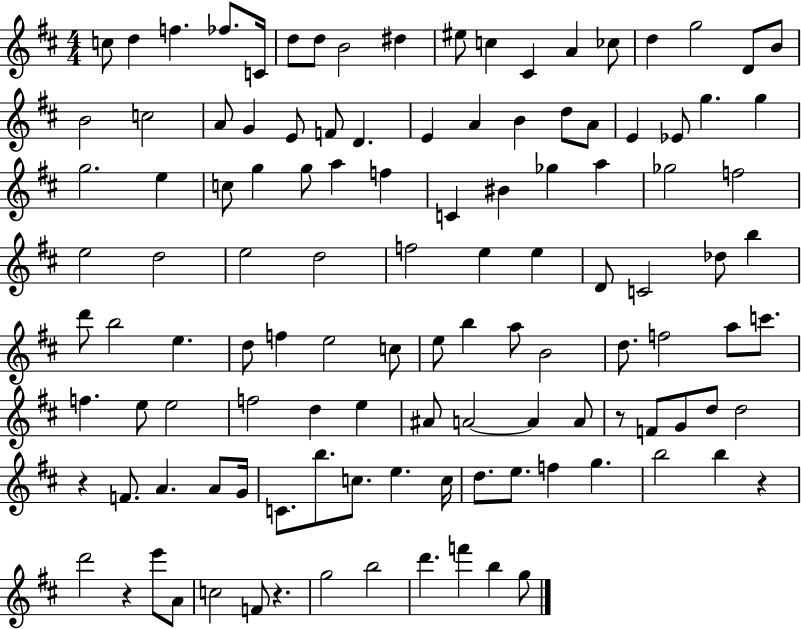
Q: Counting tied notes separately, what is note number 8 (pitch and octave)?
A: B4